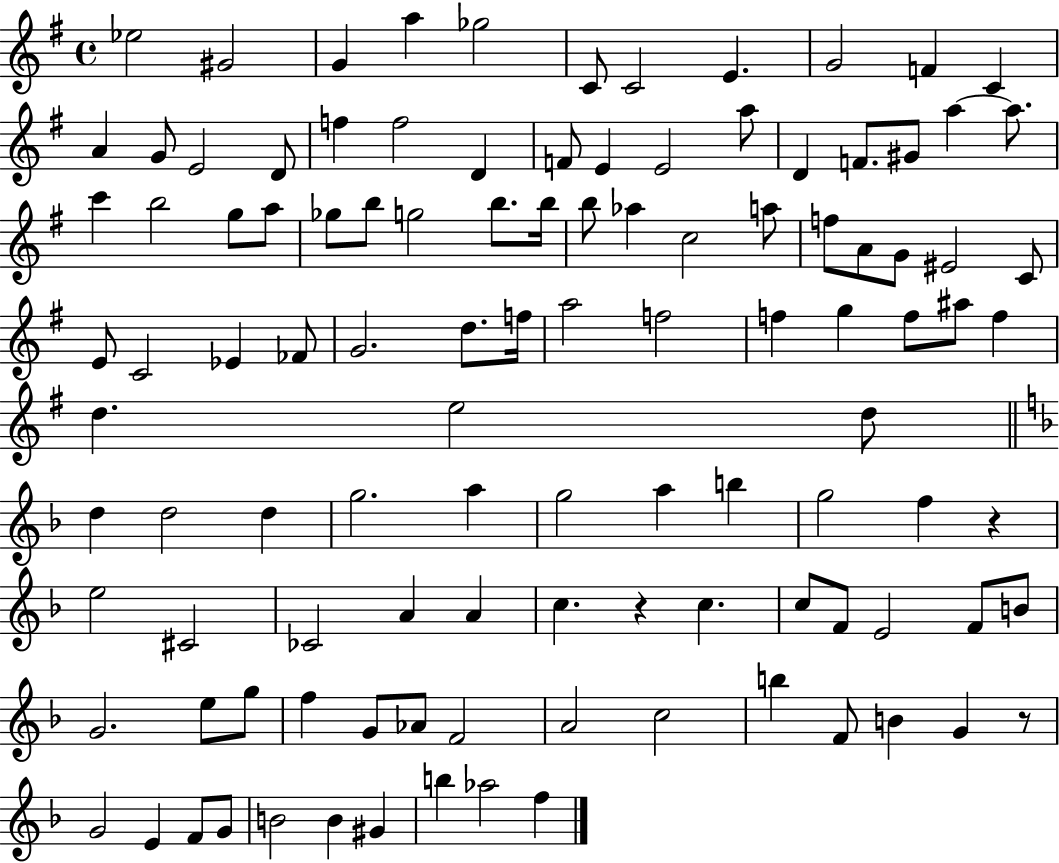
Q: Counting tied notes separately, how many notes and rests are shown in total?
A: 110